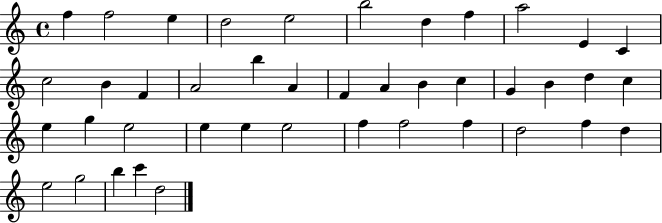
X:1
T:
M:C
L:1/8
K:C
f2 f4 e2 | d4 e4 | b4 d2 f2 | a4 E2 C2 |
c4 B2 F2 | A4 b2 A2 | F2 A2 B2 c2 | G2 B2 d2 c2 |
e2 g2 e4 | e2 e2 e4 | f2 f4 f2 | d4 f2 d2 |
e4 g4 | b2 c'2 d4 |]